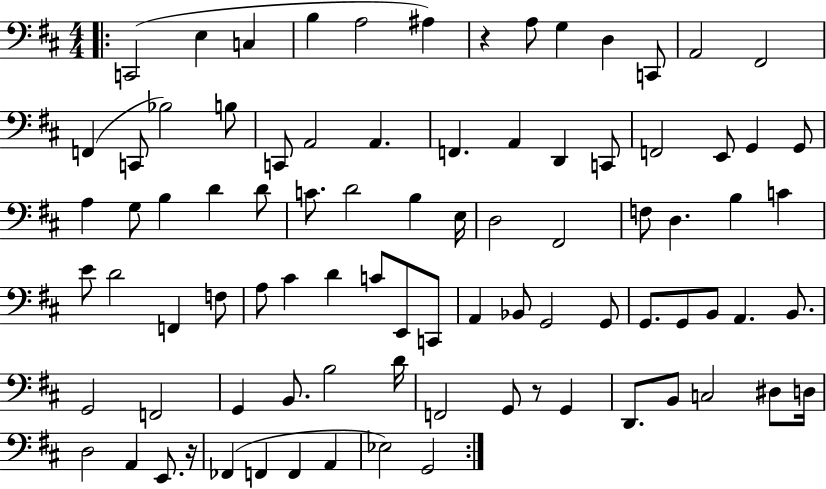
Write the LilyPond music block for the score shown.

{
  \clef bass
  \numericTimeSignature
  \time 4/4
  \key d \major
  \repeat volta 2 { \bar ".|:" c,2( e4 c4 | b4 a2 ais4) | r4 a8 g4 d4 c,8 | a,2 fis,2 | \break f,4( c,8 bes2) b8 | c,8 a,2 a,4. | f,4. a,4 d,4 c,8 | f,2 e,8 g,4 g,8 | \break a4 g8 b4 d'4 d'8 | c'8. d'2 b4 e16 | d2 fis,2 | f8 d4. b4 c'4 | \break e'8 d'2 f,4 f8 | a8 cis'4 d'4 c'8 e,8 c,8 | a,4 bes,8 g,2 g,8 | g,8. g,8 b,8 a,4. b,8. | \break g,2 f,2 | g,4 b,8. b2 d'16 | f,2 g,8 r8 g,4 | d,8. b,8 c2 dis8 d16 | \break d2 a,4 e,8. r16 | fes,4( f,4 f,4 a,4 | ees2) g,2 | }
}